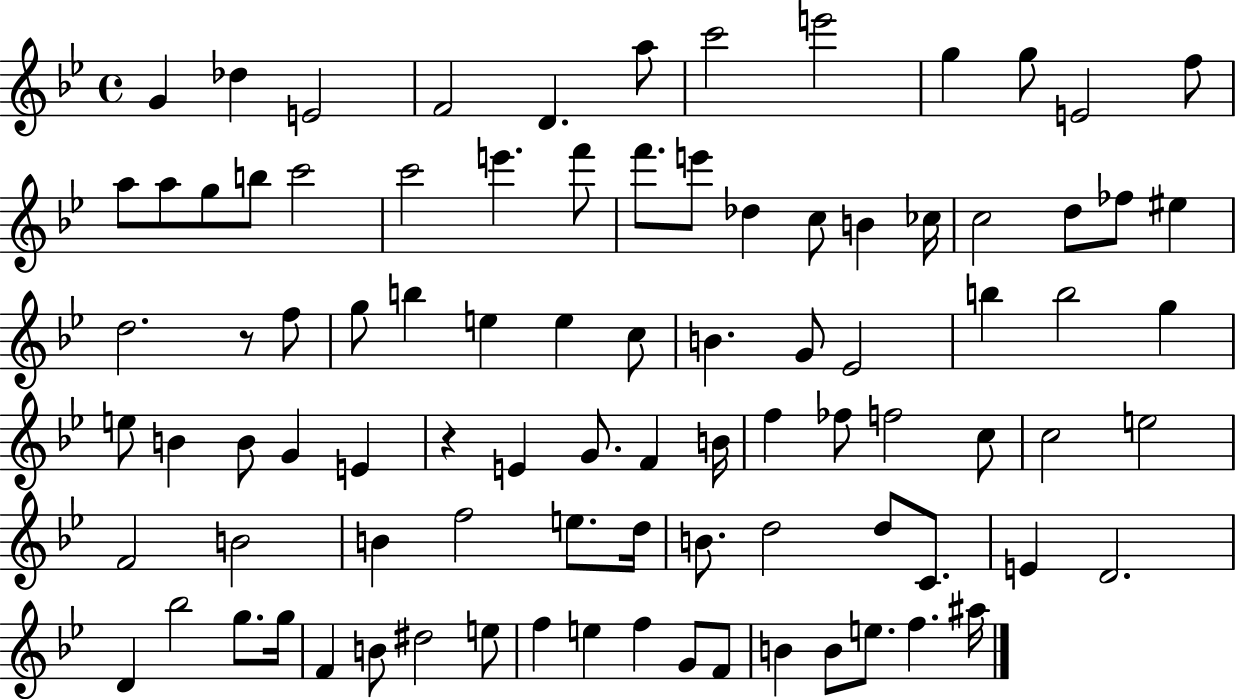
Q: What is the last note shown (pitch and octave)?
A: A#5